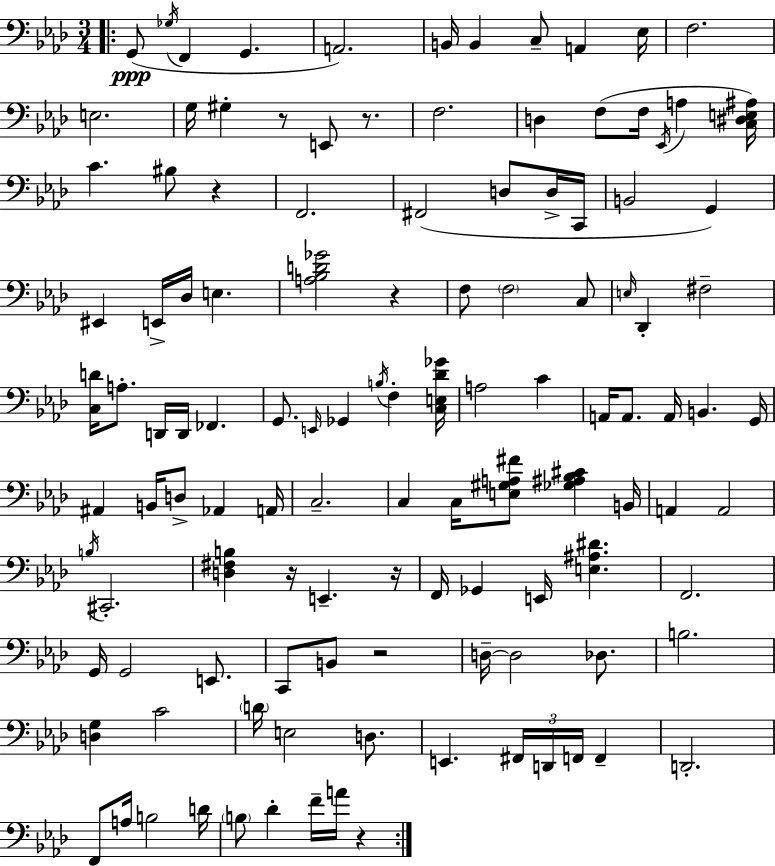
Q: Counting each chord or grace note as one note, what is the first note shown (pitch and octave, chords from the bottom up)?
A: G2